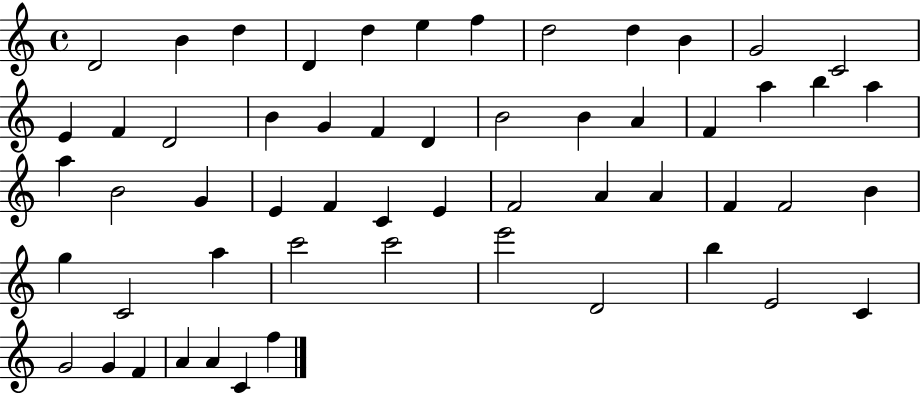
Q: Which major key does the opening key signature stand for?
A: C major